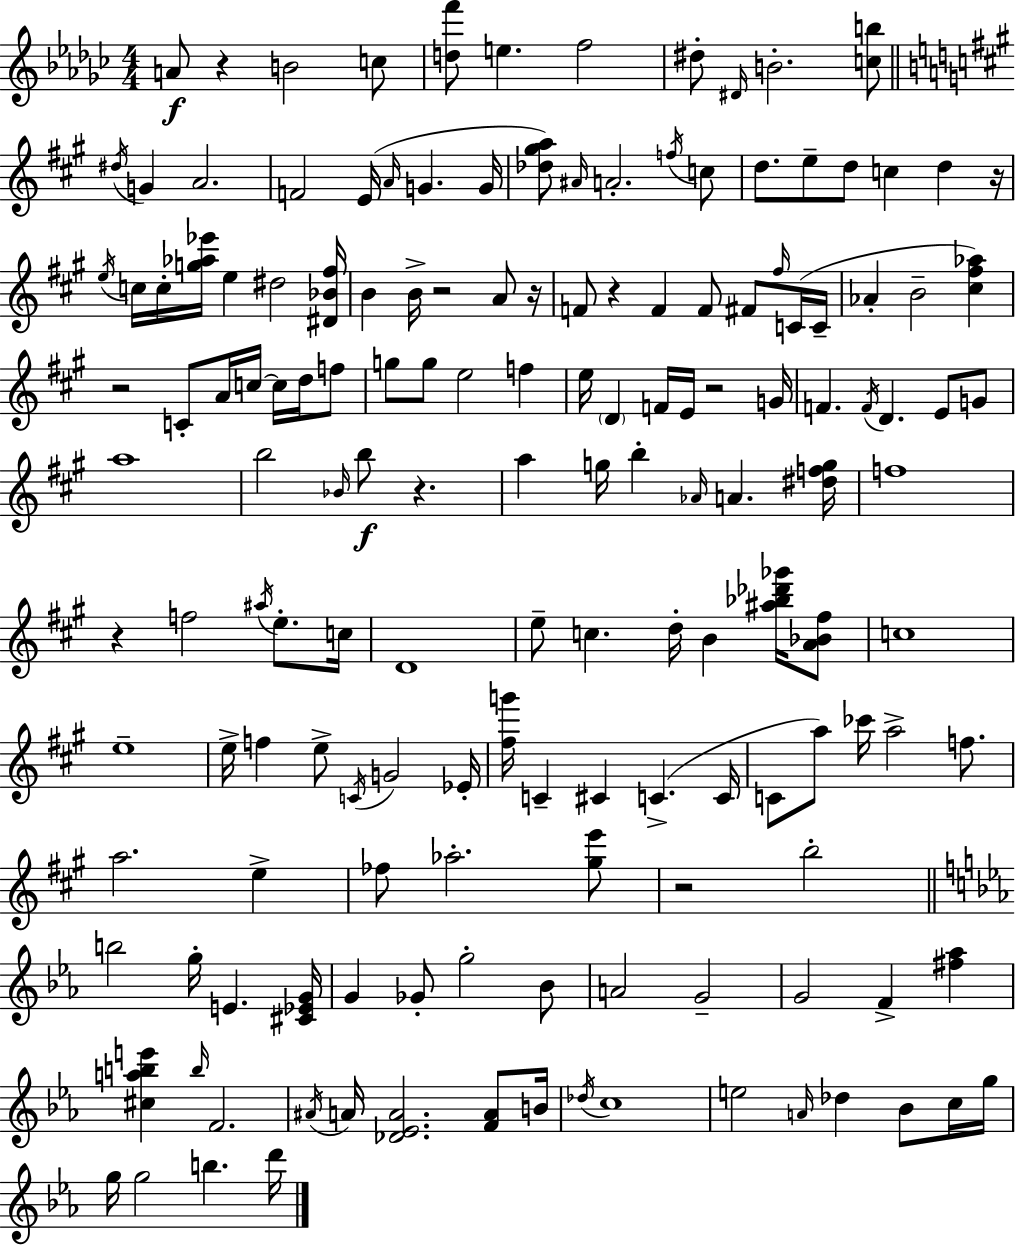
{
  \clef treble
  \numericTimeSignature
  \time 4/4
  \key ees \minor
  a'8\f r4 b'2 c''8 | <d'' f'''>8 e''4. f''2 | dis''8-. \grace { dis'16 } b'2.-. <c'' b''>8 | \bar "||" \break \key a \major \acciaccatura { dis''16 } g'4 a'2. | f'2 e'16( \grace { a'16 } g'4. g'16 | <des'' gis'' a''>8) \grace { ais'16 } a'2.-. \acciaccatura { f''16 } c''8 | d''8. e''8-- d''8 c''4 d''4 r16 | \break \acciaccatura { e''16 } c''16 c''16-. <g'' aes'' ees'''>16 e''4 dis''2 <dis' bes' fis''>16 | b'4 b'16-> r2 a'8 r16 | f'8 r4 f'4 f'8 fis'8 \grace { fis''16 }( c'16 c'16-- | aes'4-. b'2-- <cis'' fis'' aes''>4) | \break r2 c'8-. a'16 c''16~ c''16 d''16 f''8 | g''8 g''8 e''2 f''4 | e''16 \parenthesize d'4 f'16 e'16 r2 g'16 | f'4. \acciaccatura { f'16 } d'4. e'8 g'8 | \break a''1 | b''2 \grace { bes'16 } b''8\f r4. | a''4 g''16 b''4-. \grace { aes'16 } a'4. <dis'' f'' g''>16 | f''1 | \break r4 f''2 \acciaccatura { ais''16 } e''8.-. c''16 | d'1 | e''8-- c''4. d''16-. b'4 <ais'' bes'' des''' ges'''>16 <a' bes' fis''>8 | c''1 | \break e''1-- | e''16-> f''4 e''8-> \acciaccatura { c'16 } g'2 ees'16-. | <fis'' g'''>16 c'4-- cis'4 c'4.->( c'16 | c'8 a''8) ces'''16 a''2-> f''8. | \break a''2. e''4-> | fes''8 aes''2.-. <gis'' e'''>8 | r2 b''2-. | \bar "||" \break \key c \minor b''2 g''16-. e'4. <cis' ees' g'>16 | g'4 ges'8-. g''2-. bes'8 | a'2 g'2-- | g'2 f'4-> <fis'' aes''>4 | \break <cis'' a'' b'' e'''>4 \grace { b''16 } f'2. | \acciaccatura { ais'16 } a'16 <des' ees' a'>2. <f' a'>8 b'16 | \acciaccatura { des''16 } c''1 | e''2 \grace { a'16 } des''4 bes'8 c''16 g''16 | \break g''16 g''2 b''4. d'''16 | \bar "|."
}